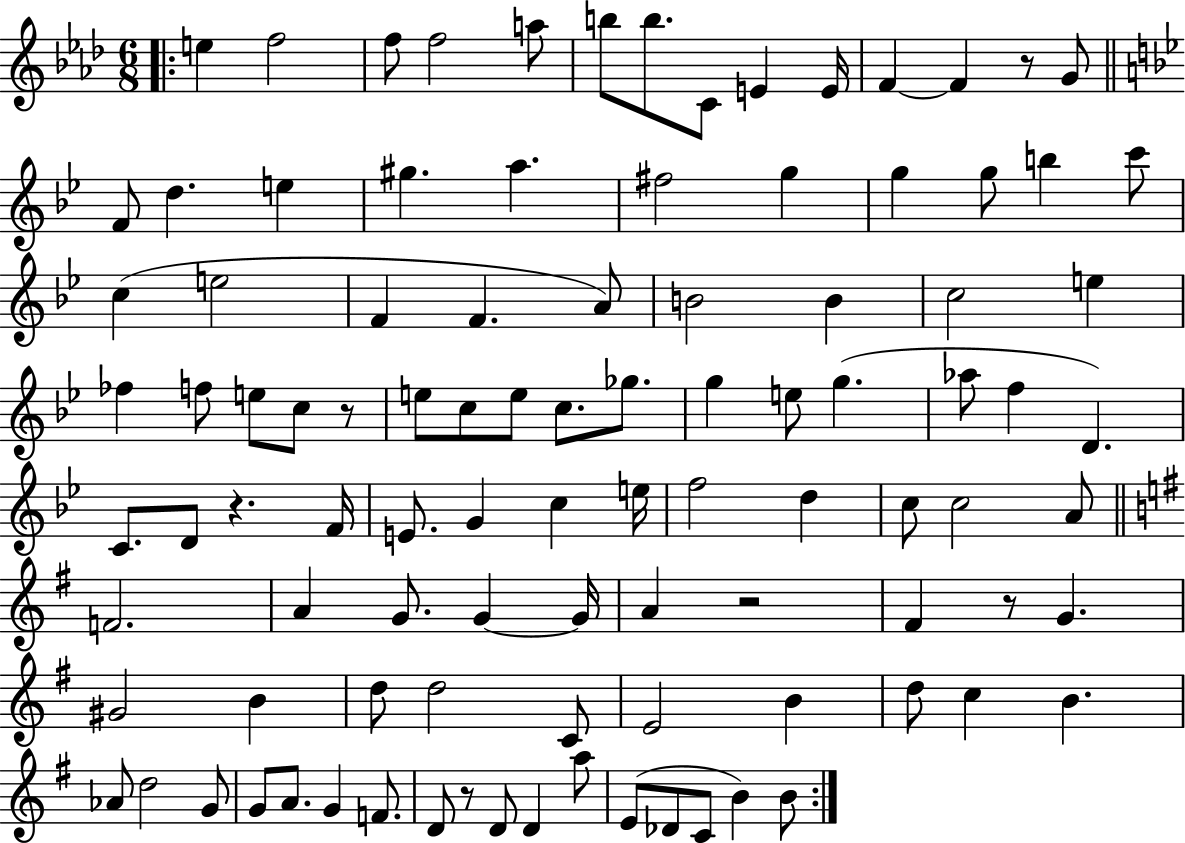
E5/q F5/h F5/e F5/h A5/e B5/e B5/e. C4/e E4/q E4/s F4/q F4/q R/e G4/e F4/e D5/q. E5/q G#5/q. A5/q. F#5/h G5/q G5/q G5/e B5/q C6/e C5/q E5/h F4/q F4/q. A4/e B4/h B4/q C5/h E5/q Fb5/q F5/e E5/e C5/e R/e E5/e C5/e E5/e C5/e. Gb5/e. G5/q E5/e G5/q. Ab5/e F5/q D4/q. C4/e. D4/e R/q. F4/s E4/e. G4/q C5/q E5/s F5/h D5/q C5/e C5/h A4/e F4/h. A4/q G4/e. G4/q G4/s A4/q R/h F#4/q R/e G4/q. G#4/h B4/q D5/e D5/h C4/e E4/h B4/q D5/e C5/q B4/q. Ab4/e D5/h G4/e G4/e A4/e. G4/q F4/e. D4/e R/e D4/e D4/q A5/e E4/e Db4/e C4/e B4/q B4/e